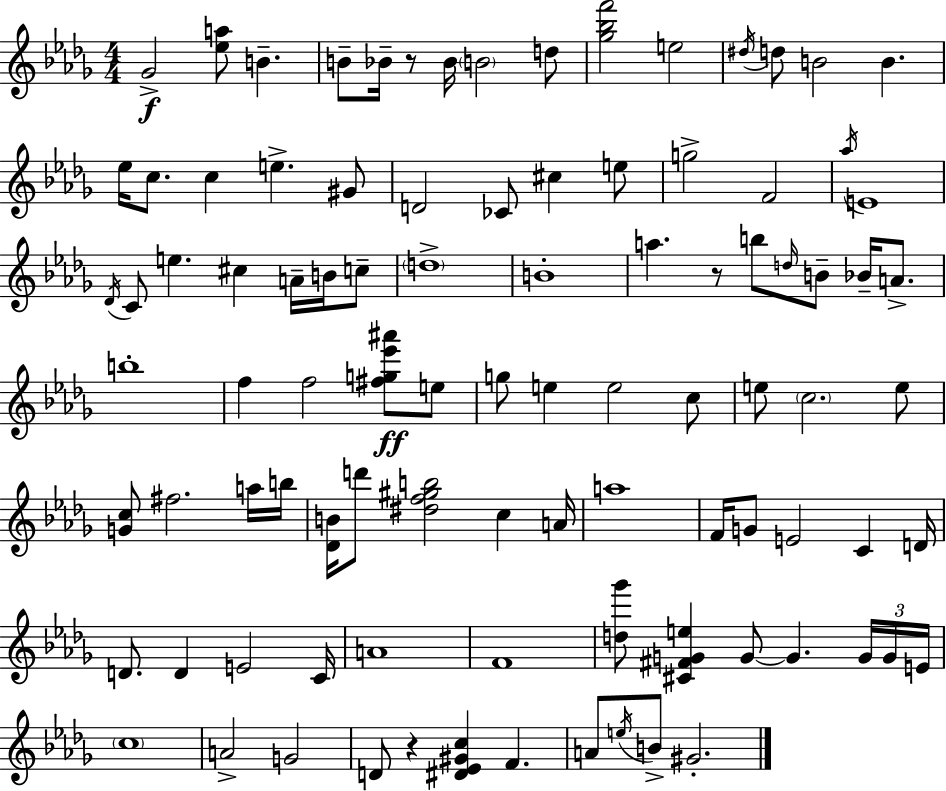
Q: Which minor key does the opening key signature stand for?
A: Bb minor